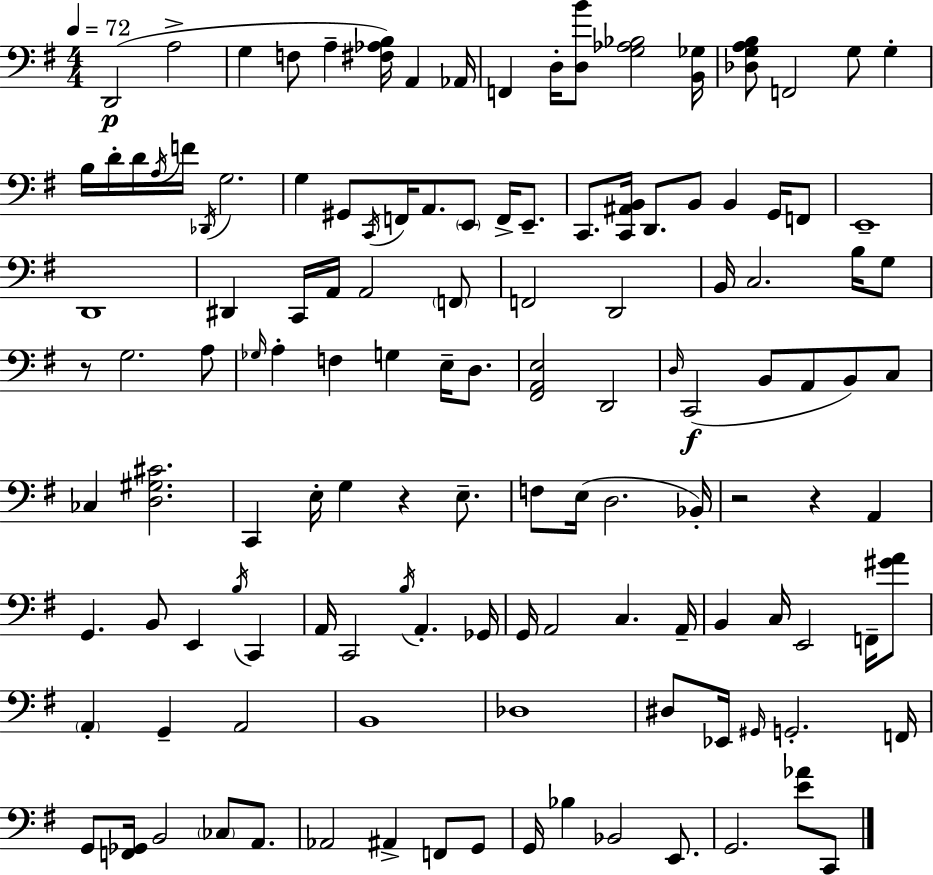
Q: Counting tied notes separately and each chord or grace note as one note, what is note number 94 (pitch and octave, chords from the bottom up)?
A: B2